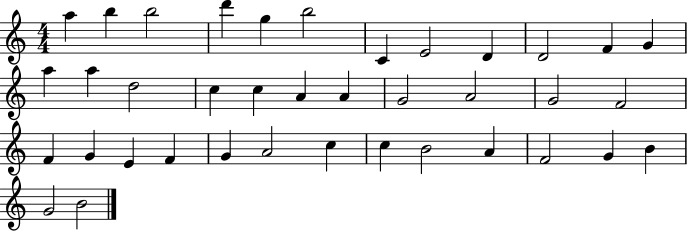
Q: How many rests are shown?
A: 0